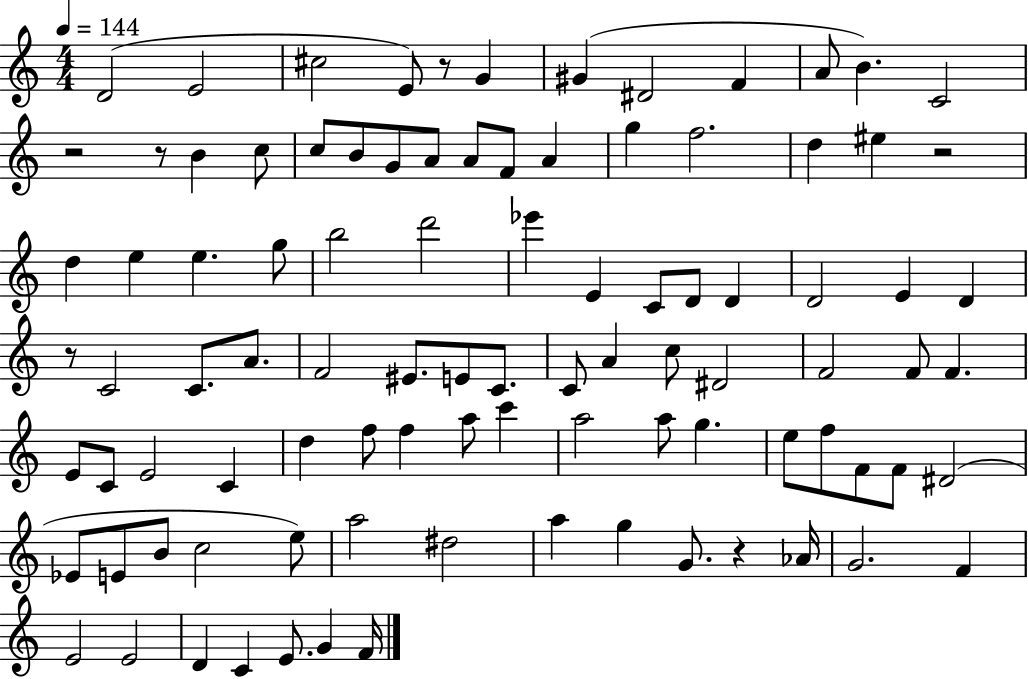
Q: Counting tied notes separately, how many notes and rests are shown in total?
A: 95